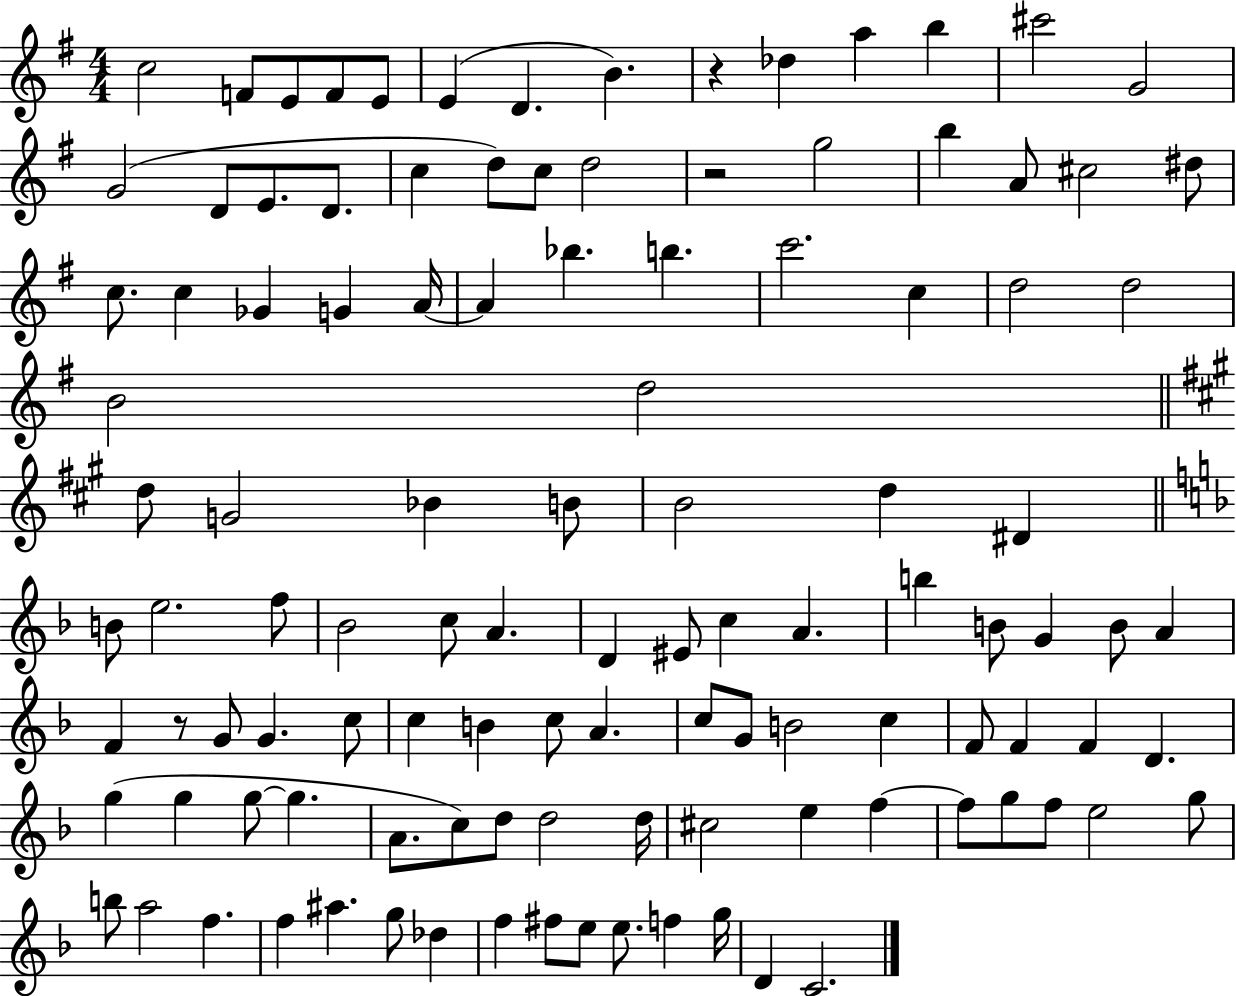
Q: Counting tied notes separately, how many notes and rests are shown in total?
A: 113